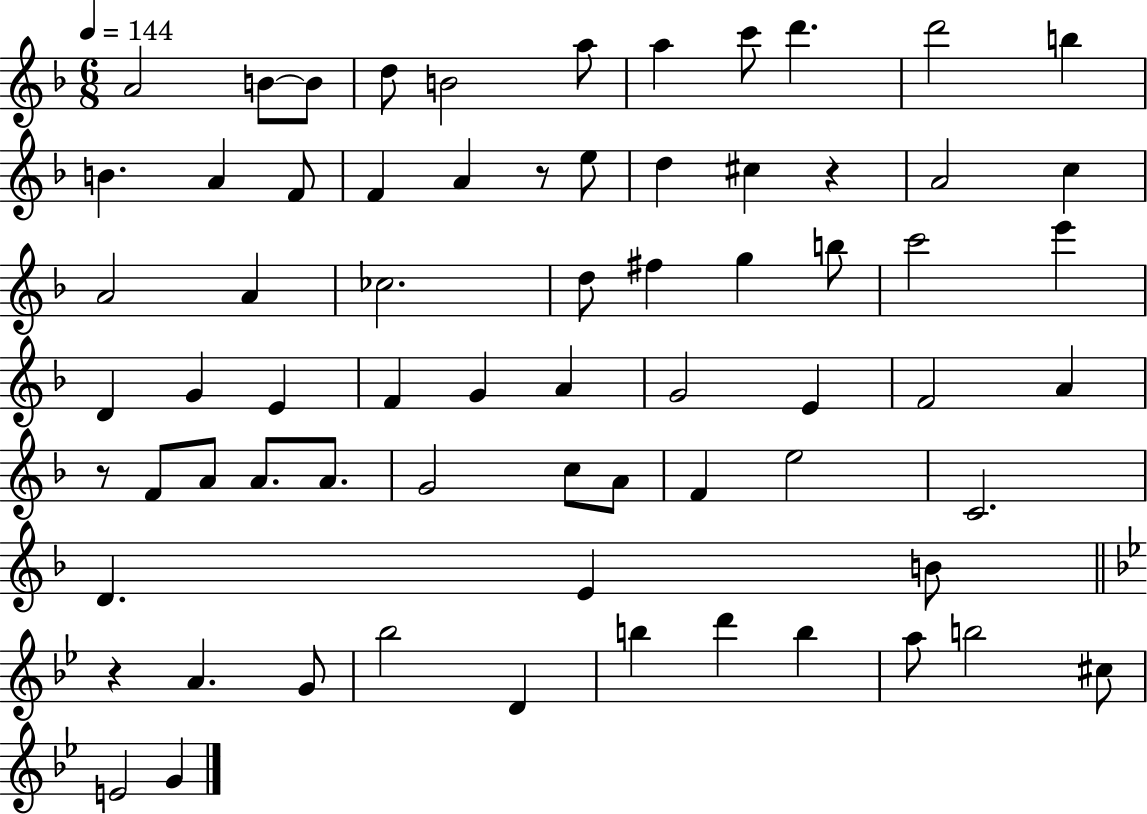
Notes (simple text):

A4/h B4/e B4/e D5/e B4/h A5/e A5/q C6/e D6/q. D6/h B5/q B4/q. A4/q F4/e F4/q A4/q R/e E5/e D5/q C#5/q R/q A4/h C5/q A4/h A4/q Cb5/h. D5/e F#5/q G5/q B5/e C6/h E6/q D4/q G4/q E4/q F4/q G4/q A4/q G4/h E4/q F4/h A4/q R/e F4/e A4/e A4/e. A4/e. G4/h C5/e A4/e F4/q E5/h C4/h. D4/q. E4/q B4/e R/q A4/q. G4/e Bb5/h D4/q B5/q D6/q B5/q A5/e B5/h C#5/e E4/h G4/q